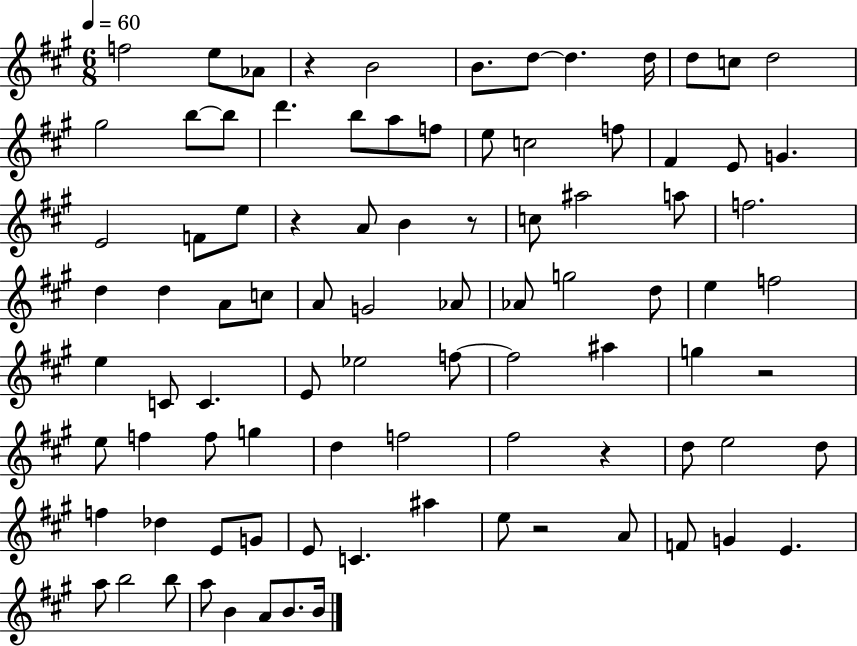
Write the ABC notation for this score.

X:1
T:
M:6/8
L:1/8
Q:1/4=60
K:A
=f4 e _A | z2 B4 | B3/2 d- d3 d/2 | d =c d4 |
g4 b- b | d'3 b a =f | e =c4 =f | F2 E =G3 |
E4 =F e | z2 A B2 z | =c ^a4 =a | =f6 |
d2 d2 A =c | A =G4 _A | _A =g4 d | e2 =f4 |
e2 =C =C3 | E _e4 =f- | =f4 ^a2 | =g2 z4 |
e =f2 =f =g2 | d2 =f4 | f4 z2 | d e4 d |
=f2 _d2 E =G | E =C3 ^a2 | e z4 A | =F =G2 E3 |
a b4 b | a B2 A B3/2 B/2 |]